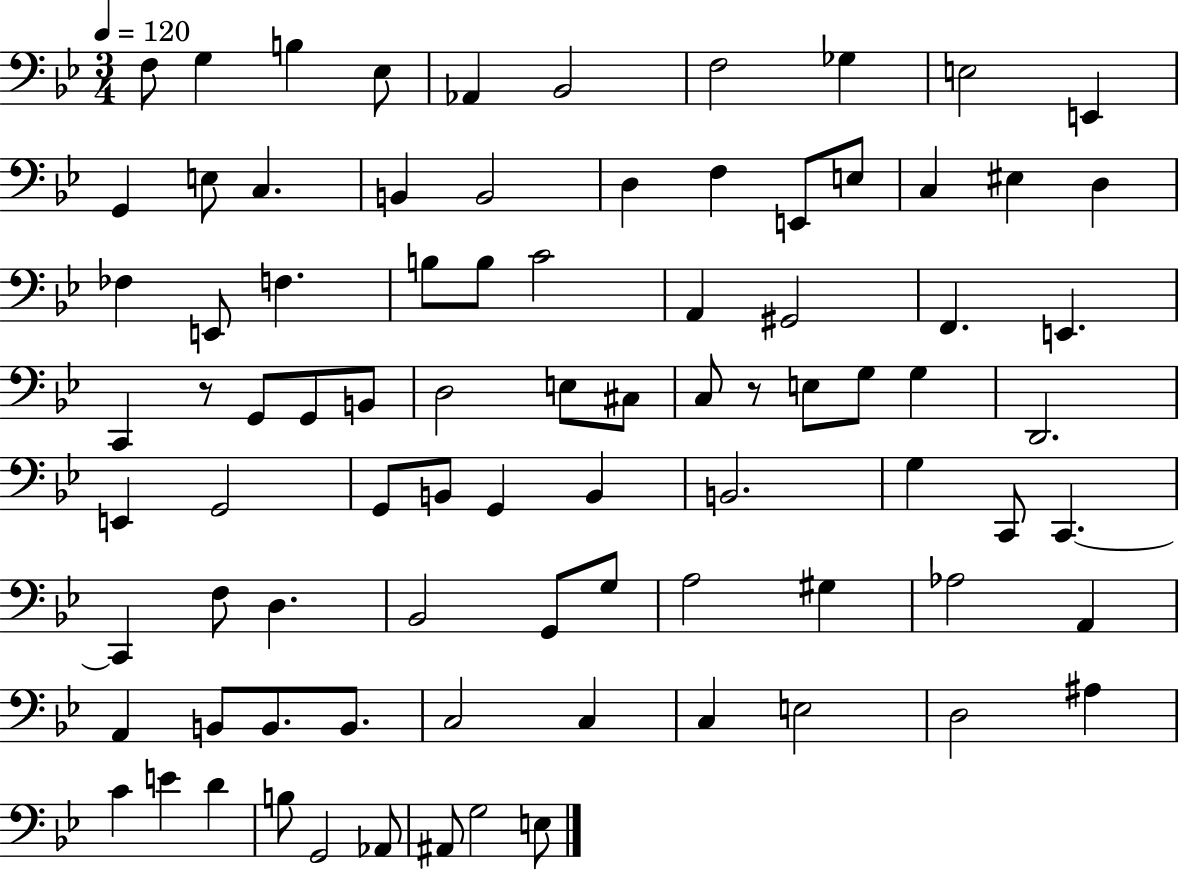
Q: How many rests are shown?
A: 2